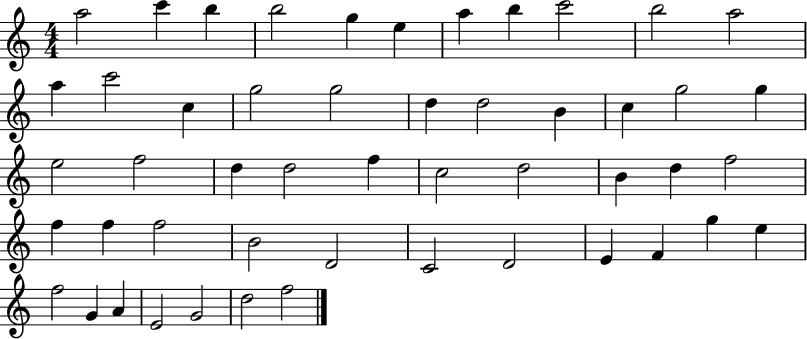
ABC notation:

X:1
T:
M:4/4
L:1/8
K:C
a4 c'2 b2 | b4 g2 e2 | a2 b2 c'4 | b4 a4 |
a2 c'4 c2 | g4 g4 | d2 d4 B2 | c2 g4 g2 |
e4 f4 | d2 d4 f2 | c4 d4 | B2 d2 f4 |
f2 f2 f4 | B4 D4 | C4 D4 | E2 F2 g2 e2 |
f4 G2 A2 | E4 G4 | d4 f4 |]